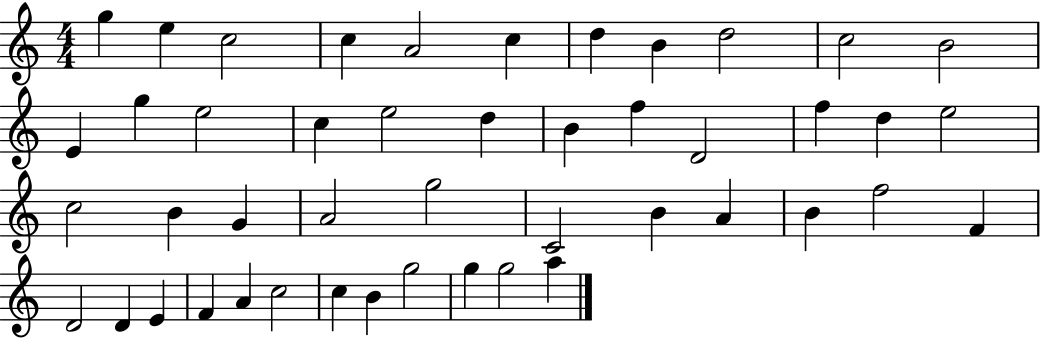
G5/q E5/q C5/h C5/q A4/h C5/q D5/q B4/q D5/h C5/h B4/h E4/q G5/q E5/h C5/q E5/h D5/q B4/q F5/q D4/h F5/q D5/q E5/h C5/h B4/q G4/q A4/h G5/h C4/h B4/q A4/q B4/q F5/h F4/q D4/h D4/q E4/q F4/q A4/q C5/h C5/q B4/q G5/h G5/q G5/h A5/q